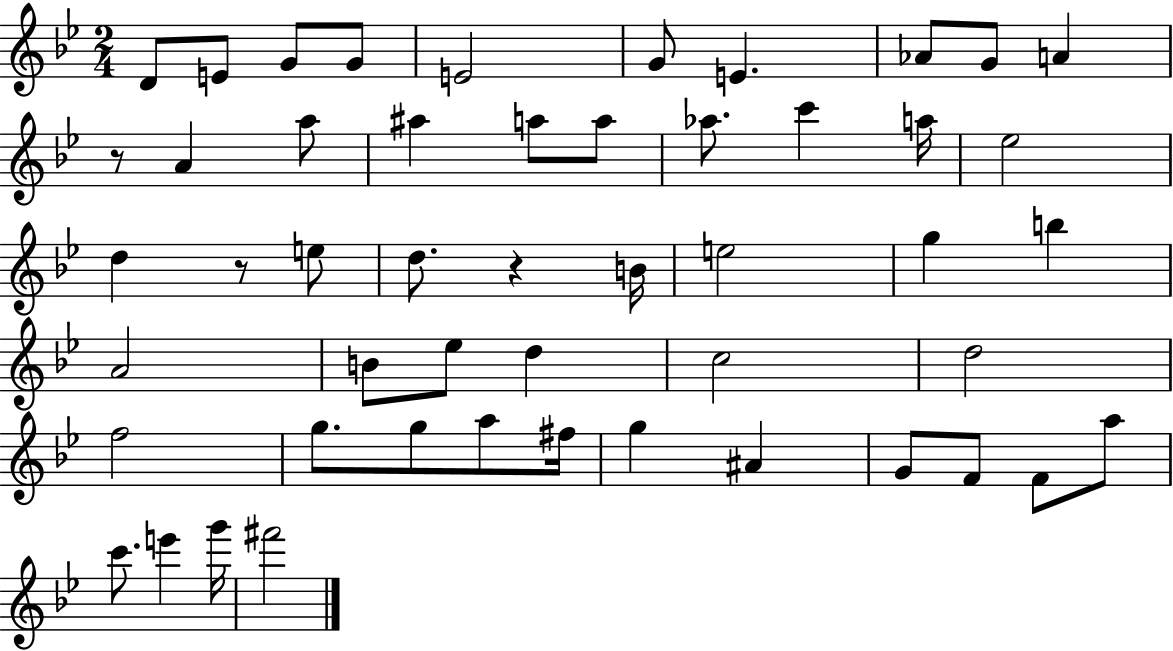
X:1
T:
M:2/4
L:1/8
K:Bb
D =E G G | =E4 | G =E3 | _A G =A2 |
z A2 a | ^a2 =a =a | _a3/2 c'2 =a/2 | e4 |
d2 z =e | d3/2 z2 =B/2 | =e4 | g2 =b2 |
A4 | =B e d2 | c4 | d4 |
f4 | g3/2 g a ^f/2 | g2 ^A2 | G F F a |
c'3/2 =e'2 g'/2 | ^f'4 |]